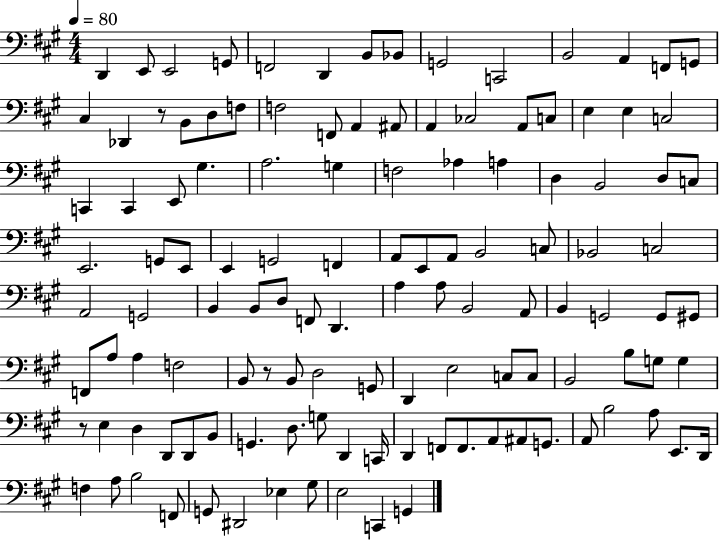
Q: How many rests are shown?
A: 3